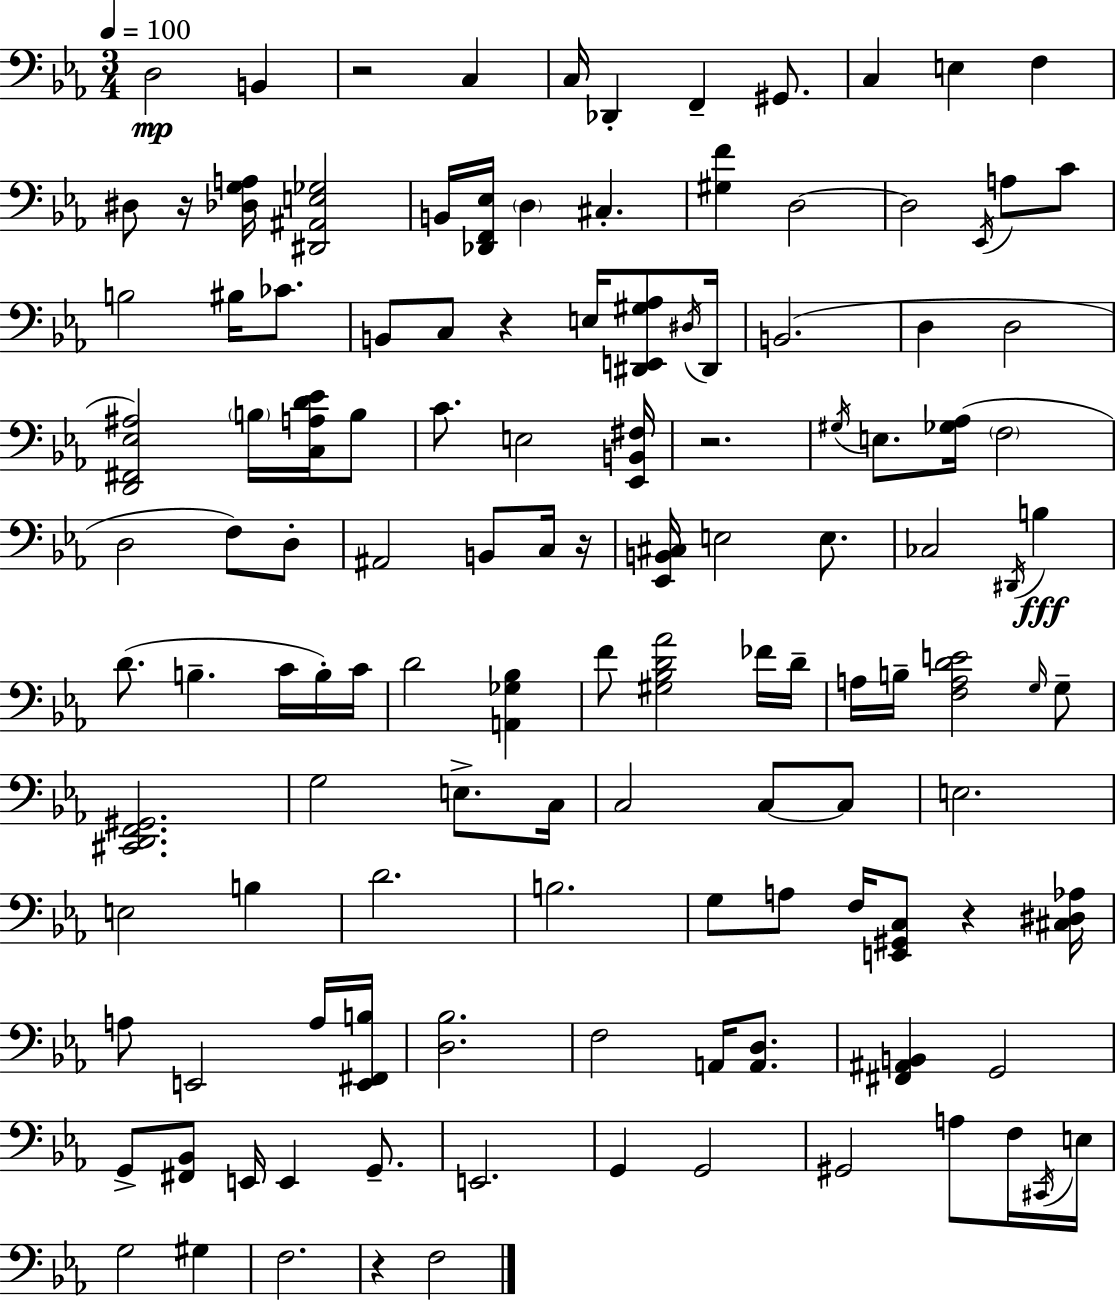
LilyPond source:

{
  \clef bass
  \numericTimeSignature
  \time 3/4
  \key c \minor
  \tempo 4 = 100
  d2\mp b,4 | r2 c4 | c16 des,4-. f,4-- gis,8. | c4 e4 f4 | \break dis8 r16 <des g a>16 <dis, ais, e ges>2 | b,16 <des, f, ees>16 \parenthesize d4 cis4.-. | <gis f'>4 d2~ | d2 \acciaccatura { ees,16 } a8 c'8 | \break b2 bis16 ces'8. | b,8 c8 r4 e16 <dis, e, gis aes>8 \acciaccatura { dis16 } dis,16 | b,2.( | d4 d2 | \break <d, fis, ees ais>2) \parenthesize b16 <c a d' ees'>16 b8 | c'8. e2 <ees, b, fis>16 | r2. | \acciaccatura { gis16 } e8. <ges aes>16( \parenthesize f2 | \break d2 f8) d8-. | ais,2 b,8 c16 r16 | <ees, b, cis>16 e2 e8. | ces2 \acciaccatura { dis,16 } b4\fff | \break d'8.( b4.-- c'16 b16-.) c'16 | d'2 <a, ges bes>4 | f'8 <gis bes d' aes'>2 fes'16 d'16-- | a16 b16-- <f a d' e'>2 \grace { g16 } g8-- | \break <cis, d, f, gis,>2. | g2 e8.-> c16 | c2 c8~ c8 | e2. | \break e2 b4 | d'2. | b2. | g8 a8 f16 <e, gis, c>8 r4 <cis dis aes>16 | \break a8 e,2 a16 <e, fis, b>16 | <d bes>2. | f2 a,16 <a, d>8. | <fis, ais, b,>4 g,2 | \break g,8-> <fis, bes,>8 e,16 e,4 g,8.-- | e,2. | g,4 g,2 | gis,2 a8 f16 \acciaccatura { cis,16 } e16 | \break g2 gis4 | f2. | r4 f2 | \bar "|."
}